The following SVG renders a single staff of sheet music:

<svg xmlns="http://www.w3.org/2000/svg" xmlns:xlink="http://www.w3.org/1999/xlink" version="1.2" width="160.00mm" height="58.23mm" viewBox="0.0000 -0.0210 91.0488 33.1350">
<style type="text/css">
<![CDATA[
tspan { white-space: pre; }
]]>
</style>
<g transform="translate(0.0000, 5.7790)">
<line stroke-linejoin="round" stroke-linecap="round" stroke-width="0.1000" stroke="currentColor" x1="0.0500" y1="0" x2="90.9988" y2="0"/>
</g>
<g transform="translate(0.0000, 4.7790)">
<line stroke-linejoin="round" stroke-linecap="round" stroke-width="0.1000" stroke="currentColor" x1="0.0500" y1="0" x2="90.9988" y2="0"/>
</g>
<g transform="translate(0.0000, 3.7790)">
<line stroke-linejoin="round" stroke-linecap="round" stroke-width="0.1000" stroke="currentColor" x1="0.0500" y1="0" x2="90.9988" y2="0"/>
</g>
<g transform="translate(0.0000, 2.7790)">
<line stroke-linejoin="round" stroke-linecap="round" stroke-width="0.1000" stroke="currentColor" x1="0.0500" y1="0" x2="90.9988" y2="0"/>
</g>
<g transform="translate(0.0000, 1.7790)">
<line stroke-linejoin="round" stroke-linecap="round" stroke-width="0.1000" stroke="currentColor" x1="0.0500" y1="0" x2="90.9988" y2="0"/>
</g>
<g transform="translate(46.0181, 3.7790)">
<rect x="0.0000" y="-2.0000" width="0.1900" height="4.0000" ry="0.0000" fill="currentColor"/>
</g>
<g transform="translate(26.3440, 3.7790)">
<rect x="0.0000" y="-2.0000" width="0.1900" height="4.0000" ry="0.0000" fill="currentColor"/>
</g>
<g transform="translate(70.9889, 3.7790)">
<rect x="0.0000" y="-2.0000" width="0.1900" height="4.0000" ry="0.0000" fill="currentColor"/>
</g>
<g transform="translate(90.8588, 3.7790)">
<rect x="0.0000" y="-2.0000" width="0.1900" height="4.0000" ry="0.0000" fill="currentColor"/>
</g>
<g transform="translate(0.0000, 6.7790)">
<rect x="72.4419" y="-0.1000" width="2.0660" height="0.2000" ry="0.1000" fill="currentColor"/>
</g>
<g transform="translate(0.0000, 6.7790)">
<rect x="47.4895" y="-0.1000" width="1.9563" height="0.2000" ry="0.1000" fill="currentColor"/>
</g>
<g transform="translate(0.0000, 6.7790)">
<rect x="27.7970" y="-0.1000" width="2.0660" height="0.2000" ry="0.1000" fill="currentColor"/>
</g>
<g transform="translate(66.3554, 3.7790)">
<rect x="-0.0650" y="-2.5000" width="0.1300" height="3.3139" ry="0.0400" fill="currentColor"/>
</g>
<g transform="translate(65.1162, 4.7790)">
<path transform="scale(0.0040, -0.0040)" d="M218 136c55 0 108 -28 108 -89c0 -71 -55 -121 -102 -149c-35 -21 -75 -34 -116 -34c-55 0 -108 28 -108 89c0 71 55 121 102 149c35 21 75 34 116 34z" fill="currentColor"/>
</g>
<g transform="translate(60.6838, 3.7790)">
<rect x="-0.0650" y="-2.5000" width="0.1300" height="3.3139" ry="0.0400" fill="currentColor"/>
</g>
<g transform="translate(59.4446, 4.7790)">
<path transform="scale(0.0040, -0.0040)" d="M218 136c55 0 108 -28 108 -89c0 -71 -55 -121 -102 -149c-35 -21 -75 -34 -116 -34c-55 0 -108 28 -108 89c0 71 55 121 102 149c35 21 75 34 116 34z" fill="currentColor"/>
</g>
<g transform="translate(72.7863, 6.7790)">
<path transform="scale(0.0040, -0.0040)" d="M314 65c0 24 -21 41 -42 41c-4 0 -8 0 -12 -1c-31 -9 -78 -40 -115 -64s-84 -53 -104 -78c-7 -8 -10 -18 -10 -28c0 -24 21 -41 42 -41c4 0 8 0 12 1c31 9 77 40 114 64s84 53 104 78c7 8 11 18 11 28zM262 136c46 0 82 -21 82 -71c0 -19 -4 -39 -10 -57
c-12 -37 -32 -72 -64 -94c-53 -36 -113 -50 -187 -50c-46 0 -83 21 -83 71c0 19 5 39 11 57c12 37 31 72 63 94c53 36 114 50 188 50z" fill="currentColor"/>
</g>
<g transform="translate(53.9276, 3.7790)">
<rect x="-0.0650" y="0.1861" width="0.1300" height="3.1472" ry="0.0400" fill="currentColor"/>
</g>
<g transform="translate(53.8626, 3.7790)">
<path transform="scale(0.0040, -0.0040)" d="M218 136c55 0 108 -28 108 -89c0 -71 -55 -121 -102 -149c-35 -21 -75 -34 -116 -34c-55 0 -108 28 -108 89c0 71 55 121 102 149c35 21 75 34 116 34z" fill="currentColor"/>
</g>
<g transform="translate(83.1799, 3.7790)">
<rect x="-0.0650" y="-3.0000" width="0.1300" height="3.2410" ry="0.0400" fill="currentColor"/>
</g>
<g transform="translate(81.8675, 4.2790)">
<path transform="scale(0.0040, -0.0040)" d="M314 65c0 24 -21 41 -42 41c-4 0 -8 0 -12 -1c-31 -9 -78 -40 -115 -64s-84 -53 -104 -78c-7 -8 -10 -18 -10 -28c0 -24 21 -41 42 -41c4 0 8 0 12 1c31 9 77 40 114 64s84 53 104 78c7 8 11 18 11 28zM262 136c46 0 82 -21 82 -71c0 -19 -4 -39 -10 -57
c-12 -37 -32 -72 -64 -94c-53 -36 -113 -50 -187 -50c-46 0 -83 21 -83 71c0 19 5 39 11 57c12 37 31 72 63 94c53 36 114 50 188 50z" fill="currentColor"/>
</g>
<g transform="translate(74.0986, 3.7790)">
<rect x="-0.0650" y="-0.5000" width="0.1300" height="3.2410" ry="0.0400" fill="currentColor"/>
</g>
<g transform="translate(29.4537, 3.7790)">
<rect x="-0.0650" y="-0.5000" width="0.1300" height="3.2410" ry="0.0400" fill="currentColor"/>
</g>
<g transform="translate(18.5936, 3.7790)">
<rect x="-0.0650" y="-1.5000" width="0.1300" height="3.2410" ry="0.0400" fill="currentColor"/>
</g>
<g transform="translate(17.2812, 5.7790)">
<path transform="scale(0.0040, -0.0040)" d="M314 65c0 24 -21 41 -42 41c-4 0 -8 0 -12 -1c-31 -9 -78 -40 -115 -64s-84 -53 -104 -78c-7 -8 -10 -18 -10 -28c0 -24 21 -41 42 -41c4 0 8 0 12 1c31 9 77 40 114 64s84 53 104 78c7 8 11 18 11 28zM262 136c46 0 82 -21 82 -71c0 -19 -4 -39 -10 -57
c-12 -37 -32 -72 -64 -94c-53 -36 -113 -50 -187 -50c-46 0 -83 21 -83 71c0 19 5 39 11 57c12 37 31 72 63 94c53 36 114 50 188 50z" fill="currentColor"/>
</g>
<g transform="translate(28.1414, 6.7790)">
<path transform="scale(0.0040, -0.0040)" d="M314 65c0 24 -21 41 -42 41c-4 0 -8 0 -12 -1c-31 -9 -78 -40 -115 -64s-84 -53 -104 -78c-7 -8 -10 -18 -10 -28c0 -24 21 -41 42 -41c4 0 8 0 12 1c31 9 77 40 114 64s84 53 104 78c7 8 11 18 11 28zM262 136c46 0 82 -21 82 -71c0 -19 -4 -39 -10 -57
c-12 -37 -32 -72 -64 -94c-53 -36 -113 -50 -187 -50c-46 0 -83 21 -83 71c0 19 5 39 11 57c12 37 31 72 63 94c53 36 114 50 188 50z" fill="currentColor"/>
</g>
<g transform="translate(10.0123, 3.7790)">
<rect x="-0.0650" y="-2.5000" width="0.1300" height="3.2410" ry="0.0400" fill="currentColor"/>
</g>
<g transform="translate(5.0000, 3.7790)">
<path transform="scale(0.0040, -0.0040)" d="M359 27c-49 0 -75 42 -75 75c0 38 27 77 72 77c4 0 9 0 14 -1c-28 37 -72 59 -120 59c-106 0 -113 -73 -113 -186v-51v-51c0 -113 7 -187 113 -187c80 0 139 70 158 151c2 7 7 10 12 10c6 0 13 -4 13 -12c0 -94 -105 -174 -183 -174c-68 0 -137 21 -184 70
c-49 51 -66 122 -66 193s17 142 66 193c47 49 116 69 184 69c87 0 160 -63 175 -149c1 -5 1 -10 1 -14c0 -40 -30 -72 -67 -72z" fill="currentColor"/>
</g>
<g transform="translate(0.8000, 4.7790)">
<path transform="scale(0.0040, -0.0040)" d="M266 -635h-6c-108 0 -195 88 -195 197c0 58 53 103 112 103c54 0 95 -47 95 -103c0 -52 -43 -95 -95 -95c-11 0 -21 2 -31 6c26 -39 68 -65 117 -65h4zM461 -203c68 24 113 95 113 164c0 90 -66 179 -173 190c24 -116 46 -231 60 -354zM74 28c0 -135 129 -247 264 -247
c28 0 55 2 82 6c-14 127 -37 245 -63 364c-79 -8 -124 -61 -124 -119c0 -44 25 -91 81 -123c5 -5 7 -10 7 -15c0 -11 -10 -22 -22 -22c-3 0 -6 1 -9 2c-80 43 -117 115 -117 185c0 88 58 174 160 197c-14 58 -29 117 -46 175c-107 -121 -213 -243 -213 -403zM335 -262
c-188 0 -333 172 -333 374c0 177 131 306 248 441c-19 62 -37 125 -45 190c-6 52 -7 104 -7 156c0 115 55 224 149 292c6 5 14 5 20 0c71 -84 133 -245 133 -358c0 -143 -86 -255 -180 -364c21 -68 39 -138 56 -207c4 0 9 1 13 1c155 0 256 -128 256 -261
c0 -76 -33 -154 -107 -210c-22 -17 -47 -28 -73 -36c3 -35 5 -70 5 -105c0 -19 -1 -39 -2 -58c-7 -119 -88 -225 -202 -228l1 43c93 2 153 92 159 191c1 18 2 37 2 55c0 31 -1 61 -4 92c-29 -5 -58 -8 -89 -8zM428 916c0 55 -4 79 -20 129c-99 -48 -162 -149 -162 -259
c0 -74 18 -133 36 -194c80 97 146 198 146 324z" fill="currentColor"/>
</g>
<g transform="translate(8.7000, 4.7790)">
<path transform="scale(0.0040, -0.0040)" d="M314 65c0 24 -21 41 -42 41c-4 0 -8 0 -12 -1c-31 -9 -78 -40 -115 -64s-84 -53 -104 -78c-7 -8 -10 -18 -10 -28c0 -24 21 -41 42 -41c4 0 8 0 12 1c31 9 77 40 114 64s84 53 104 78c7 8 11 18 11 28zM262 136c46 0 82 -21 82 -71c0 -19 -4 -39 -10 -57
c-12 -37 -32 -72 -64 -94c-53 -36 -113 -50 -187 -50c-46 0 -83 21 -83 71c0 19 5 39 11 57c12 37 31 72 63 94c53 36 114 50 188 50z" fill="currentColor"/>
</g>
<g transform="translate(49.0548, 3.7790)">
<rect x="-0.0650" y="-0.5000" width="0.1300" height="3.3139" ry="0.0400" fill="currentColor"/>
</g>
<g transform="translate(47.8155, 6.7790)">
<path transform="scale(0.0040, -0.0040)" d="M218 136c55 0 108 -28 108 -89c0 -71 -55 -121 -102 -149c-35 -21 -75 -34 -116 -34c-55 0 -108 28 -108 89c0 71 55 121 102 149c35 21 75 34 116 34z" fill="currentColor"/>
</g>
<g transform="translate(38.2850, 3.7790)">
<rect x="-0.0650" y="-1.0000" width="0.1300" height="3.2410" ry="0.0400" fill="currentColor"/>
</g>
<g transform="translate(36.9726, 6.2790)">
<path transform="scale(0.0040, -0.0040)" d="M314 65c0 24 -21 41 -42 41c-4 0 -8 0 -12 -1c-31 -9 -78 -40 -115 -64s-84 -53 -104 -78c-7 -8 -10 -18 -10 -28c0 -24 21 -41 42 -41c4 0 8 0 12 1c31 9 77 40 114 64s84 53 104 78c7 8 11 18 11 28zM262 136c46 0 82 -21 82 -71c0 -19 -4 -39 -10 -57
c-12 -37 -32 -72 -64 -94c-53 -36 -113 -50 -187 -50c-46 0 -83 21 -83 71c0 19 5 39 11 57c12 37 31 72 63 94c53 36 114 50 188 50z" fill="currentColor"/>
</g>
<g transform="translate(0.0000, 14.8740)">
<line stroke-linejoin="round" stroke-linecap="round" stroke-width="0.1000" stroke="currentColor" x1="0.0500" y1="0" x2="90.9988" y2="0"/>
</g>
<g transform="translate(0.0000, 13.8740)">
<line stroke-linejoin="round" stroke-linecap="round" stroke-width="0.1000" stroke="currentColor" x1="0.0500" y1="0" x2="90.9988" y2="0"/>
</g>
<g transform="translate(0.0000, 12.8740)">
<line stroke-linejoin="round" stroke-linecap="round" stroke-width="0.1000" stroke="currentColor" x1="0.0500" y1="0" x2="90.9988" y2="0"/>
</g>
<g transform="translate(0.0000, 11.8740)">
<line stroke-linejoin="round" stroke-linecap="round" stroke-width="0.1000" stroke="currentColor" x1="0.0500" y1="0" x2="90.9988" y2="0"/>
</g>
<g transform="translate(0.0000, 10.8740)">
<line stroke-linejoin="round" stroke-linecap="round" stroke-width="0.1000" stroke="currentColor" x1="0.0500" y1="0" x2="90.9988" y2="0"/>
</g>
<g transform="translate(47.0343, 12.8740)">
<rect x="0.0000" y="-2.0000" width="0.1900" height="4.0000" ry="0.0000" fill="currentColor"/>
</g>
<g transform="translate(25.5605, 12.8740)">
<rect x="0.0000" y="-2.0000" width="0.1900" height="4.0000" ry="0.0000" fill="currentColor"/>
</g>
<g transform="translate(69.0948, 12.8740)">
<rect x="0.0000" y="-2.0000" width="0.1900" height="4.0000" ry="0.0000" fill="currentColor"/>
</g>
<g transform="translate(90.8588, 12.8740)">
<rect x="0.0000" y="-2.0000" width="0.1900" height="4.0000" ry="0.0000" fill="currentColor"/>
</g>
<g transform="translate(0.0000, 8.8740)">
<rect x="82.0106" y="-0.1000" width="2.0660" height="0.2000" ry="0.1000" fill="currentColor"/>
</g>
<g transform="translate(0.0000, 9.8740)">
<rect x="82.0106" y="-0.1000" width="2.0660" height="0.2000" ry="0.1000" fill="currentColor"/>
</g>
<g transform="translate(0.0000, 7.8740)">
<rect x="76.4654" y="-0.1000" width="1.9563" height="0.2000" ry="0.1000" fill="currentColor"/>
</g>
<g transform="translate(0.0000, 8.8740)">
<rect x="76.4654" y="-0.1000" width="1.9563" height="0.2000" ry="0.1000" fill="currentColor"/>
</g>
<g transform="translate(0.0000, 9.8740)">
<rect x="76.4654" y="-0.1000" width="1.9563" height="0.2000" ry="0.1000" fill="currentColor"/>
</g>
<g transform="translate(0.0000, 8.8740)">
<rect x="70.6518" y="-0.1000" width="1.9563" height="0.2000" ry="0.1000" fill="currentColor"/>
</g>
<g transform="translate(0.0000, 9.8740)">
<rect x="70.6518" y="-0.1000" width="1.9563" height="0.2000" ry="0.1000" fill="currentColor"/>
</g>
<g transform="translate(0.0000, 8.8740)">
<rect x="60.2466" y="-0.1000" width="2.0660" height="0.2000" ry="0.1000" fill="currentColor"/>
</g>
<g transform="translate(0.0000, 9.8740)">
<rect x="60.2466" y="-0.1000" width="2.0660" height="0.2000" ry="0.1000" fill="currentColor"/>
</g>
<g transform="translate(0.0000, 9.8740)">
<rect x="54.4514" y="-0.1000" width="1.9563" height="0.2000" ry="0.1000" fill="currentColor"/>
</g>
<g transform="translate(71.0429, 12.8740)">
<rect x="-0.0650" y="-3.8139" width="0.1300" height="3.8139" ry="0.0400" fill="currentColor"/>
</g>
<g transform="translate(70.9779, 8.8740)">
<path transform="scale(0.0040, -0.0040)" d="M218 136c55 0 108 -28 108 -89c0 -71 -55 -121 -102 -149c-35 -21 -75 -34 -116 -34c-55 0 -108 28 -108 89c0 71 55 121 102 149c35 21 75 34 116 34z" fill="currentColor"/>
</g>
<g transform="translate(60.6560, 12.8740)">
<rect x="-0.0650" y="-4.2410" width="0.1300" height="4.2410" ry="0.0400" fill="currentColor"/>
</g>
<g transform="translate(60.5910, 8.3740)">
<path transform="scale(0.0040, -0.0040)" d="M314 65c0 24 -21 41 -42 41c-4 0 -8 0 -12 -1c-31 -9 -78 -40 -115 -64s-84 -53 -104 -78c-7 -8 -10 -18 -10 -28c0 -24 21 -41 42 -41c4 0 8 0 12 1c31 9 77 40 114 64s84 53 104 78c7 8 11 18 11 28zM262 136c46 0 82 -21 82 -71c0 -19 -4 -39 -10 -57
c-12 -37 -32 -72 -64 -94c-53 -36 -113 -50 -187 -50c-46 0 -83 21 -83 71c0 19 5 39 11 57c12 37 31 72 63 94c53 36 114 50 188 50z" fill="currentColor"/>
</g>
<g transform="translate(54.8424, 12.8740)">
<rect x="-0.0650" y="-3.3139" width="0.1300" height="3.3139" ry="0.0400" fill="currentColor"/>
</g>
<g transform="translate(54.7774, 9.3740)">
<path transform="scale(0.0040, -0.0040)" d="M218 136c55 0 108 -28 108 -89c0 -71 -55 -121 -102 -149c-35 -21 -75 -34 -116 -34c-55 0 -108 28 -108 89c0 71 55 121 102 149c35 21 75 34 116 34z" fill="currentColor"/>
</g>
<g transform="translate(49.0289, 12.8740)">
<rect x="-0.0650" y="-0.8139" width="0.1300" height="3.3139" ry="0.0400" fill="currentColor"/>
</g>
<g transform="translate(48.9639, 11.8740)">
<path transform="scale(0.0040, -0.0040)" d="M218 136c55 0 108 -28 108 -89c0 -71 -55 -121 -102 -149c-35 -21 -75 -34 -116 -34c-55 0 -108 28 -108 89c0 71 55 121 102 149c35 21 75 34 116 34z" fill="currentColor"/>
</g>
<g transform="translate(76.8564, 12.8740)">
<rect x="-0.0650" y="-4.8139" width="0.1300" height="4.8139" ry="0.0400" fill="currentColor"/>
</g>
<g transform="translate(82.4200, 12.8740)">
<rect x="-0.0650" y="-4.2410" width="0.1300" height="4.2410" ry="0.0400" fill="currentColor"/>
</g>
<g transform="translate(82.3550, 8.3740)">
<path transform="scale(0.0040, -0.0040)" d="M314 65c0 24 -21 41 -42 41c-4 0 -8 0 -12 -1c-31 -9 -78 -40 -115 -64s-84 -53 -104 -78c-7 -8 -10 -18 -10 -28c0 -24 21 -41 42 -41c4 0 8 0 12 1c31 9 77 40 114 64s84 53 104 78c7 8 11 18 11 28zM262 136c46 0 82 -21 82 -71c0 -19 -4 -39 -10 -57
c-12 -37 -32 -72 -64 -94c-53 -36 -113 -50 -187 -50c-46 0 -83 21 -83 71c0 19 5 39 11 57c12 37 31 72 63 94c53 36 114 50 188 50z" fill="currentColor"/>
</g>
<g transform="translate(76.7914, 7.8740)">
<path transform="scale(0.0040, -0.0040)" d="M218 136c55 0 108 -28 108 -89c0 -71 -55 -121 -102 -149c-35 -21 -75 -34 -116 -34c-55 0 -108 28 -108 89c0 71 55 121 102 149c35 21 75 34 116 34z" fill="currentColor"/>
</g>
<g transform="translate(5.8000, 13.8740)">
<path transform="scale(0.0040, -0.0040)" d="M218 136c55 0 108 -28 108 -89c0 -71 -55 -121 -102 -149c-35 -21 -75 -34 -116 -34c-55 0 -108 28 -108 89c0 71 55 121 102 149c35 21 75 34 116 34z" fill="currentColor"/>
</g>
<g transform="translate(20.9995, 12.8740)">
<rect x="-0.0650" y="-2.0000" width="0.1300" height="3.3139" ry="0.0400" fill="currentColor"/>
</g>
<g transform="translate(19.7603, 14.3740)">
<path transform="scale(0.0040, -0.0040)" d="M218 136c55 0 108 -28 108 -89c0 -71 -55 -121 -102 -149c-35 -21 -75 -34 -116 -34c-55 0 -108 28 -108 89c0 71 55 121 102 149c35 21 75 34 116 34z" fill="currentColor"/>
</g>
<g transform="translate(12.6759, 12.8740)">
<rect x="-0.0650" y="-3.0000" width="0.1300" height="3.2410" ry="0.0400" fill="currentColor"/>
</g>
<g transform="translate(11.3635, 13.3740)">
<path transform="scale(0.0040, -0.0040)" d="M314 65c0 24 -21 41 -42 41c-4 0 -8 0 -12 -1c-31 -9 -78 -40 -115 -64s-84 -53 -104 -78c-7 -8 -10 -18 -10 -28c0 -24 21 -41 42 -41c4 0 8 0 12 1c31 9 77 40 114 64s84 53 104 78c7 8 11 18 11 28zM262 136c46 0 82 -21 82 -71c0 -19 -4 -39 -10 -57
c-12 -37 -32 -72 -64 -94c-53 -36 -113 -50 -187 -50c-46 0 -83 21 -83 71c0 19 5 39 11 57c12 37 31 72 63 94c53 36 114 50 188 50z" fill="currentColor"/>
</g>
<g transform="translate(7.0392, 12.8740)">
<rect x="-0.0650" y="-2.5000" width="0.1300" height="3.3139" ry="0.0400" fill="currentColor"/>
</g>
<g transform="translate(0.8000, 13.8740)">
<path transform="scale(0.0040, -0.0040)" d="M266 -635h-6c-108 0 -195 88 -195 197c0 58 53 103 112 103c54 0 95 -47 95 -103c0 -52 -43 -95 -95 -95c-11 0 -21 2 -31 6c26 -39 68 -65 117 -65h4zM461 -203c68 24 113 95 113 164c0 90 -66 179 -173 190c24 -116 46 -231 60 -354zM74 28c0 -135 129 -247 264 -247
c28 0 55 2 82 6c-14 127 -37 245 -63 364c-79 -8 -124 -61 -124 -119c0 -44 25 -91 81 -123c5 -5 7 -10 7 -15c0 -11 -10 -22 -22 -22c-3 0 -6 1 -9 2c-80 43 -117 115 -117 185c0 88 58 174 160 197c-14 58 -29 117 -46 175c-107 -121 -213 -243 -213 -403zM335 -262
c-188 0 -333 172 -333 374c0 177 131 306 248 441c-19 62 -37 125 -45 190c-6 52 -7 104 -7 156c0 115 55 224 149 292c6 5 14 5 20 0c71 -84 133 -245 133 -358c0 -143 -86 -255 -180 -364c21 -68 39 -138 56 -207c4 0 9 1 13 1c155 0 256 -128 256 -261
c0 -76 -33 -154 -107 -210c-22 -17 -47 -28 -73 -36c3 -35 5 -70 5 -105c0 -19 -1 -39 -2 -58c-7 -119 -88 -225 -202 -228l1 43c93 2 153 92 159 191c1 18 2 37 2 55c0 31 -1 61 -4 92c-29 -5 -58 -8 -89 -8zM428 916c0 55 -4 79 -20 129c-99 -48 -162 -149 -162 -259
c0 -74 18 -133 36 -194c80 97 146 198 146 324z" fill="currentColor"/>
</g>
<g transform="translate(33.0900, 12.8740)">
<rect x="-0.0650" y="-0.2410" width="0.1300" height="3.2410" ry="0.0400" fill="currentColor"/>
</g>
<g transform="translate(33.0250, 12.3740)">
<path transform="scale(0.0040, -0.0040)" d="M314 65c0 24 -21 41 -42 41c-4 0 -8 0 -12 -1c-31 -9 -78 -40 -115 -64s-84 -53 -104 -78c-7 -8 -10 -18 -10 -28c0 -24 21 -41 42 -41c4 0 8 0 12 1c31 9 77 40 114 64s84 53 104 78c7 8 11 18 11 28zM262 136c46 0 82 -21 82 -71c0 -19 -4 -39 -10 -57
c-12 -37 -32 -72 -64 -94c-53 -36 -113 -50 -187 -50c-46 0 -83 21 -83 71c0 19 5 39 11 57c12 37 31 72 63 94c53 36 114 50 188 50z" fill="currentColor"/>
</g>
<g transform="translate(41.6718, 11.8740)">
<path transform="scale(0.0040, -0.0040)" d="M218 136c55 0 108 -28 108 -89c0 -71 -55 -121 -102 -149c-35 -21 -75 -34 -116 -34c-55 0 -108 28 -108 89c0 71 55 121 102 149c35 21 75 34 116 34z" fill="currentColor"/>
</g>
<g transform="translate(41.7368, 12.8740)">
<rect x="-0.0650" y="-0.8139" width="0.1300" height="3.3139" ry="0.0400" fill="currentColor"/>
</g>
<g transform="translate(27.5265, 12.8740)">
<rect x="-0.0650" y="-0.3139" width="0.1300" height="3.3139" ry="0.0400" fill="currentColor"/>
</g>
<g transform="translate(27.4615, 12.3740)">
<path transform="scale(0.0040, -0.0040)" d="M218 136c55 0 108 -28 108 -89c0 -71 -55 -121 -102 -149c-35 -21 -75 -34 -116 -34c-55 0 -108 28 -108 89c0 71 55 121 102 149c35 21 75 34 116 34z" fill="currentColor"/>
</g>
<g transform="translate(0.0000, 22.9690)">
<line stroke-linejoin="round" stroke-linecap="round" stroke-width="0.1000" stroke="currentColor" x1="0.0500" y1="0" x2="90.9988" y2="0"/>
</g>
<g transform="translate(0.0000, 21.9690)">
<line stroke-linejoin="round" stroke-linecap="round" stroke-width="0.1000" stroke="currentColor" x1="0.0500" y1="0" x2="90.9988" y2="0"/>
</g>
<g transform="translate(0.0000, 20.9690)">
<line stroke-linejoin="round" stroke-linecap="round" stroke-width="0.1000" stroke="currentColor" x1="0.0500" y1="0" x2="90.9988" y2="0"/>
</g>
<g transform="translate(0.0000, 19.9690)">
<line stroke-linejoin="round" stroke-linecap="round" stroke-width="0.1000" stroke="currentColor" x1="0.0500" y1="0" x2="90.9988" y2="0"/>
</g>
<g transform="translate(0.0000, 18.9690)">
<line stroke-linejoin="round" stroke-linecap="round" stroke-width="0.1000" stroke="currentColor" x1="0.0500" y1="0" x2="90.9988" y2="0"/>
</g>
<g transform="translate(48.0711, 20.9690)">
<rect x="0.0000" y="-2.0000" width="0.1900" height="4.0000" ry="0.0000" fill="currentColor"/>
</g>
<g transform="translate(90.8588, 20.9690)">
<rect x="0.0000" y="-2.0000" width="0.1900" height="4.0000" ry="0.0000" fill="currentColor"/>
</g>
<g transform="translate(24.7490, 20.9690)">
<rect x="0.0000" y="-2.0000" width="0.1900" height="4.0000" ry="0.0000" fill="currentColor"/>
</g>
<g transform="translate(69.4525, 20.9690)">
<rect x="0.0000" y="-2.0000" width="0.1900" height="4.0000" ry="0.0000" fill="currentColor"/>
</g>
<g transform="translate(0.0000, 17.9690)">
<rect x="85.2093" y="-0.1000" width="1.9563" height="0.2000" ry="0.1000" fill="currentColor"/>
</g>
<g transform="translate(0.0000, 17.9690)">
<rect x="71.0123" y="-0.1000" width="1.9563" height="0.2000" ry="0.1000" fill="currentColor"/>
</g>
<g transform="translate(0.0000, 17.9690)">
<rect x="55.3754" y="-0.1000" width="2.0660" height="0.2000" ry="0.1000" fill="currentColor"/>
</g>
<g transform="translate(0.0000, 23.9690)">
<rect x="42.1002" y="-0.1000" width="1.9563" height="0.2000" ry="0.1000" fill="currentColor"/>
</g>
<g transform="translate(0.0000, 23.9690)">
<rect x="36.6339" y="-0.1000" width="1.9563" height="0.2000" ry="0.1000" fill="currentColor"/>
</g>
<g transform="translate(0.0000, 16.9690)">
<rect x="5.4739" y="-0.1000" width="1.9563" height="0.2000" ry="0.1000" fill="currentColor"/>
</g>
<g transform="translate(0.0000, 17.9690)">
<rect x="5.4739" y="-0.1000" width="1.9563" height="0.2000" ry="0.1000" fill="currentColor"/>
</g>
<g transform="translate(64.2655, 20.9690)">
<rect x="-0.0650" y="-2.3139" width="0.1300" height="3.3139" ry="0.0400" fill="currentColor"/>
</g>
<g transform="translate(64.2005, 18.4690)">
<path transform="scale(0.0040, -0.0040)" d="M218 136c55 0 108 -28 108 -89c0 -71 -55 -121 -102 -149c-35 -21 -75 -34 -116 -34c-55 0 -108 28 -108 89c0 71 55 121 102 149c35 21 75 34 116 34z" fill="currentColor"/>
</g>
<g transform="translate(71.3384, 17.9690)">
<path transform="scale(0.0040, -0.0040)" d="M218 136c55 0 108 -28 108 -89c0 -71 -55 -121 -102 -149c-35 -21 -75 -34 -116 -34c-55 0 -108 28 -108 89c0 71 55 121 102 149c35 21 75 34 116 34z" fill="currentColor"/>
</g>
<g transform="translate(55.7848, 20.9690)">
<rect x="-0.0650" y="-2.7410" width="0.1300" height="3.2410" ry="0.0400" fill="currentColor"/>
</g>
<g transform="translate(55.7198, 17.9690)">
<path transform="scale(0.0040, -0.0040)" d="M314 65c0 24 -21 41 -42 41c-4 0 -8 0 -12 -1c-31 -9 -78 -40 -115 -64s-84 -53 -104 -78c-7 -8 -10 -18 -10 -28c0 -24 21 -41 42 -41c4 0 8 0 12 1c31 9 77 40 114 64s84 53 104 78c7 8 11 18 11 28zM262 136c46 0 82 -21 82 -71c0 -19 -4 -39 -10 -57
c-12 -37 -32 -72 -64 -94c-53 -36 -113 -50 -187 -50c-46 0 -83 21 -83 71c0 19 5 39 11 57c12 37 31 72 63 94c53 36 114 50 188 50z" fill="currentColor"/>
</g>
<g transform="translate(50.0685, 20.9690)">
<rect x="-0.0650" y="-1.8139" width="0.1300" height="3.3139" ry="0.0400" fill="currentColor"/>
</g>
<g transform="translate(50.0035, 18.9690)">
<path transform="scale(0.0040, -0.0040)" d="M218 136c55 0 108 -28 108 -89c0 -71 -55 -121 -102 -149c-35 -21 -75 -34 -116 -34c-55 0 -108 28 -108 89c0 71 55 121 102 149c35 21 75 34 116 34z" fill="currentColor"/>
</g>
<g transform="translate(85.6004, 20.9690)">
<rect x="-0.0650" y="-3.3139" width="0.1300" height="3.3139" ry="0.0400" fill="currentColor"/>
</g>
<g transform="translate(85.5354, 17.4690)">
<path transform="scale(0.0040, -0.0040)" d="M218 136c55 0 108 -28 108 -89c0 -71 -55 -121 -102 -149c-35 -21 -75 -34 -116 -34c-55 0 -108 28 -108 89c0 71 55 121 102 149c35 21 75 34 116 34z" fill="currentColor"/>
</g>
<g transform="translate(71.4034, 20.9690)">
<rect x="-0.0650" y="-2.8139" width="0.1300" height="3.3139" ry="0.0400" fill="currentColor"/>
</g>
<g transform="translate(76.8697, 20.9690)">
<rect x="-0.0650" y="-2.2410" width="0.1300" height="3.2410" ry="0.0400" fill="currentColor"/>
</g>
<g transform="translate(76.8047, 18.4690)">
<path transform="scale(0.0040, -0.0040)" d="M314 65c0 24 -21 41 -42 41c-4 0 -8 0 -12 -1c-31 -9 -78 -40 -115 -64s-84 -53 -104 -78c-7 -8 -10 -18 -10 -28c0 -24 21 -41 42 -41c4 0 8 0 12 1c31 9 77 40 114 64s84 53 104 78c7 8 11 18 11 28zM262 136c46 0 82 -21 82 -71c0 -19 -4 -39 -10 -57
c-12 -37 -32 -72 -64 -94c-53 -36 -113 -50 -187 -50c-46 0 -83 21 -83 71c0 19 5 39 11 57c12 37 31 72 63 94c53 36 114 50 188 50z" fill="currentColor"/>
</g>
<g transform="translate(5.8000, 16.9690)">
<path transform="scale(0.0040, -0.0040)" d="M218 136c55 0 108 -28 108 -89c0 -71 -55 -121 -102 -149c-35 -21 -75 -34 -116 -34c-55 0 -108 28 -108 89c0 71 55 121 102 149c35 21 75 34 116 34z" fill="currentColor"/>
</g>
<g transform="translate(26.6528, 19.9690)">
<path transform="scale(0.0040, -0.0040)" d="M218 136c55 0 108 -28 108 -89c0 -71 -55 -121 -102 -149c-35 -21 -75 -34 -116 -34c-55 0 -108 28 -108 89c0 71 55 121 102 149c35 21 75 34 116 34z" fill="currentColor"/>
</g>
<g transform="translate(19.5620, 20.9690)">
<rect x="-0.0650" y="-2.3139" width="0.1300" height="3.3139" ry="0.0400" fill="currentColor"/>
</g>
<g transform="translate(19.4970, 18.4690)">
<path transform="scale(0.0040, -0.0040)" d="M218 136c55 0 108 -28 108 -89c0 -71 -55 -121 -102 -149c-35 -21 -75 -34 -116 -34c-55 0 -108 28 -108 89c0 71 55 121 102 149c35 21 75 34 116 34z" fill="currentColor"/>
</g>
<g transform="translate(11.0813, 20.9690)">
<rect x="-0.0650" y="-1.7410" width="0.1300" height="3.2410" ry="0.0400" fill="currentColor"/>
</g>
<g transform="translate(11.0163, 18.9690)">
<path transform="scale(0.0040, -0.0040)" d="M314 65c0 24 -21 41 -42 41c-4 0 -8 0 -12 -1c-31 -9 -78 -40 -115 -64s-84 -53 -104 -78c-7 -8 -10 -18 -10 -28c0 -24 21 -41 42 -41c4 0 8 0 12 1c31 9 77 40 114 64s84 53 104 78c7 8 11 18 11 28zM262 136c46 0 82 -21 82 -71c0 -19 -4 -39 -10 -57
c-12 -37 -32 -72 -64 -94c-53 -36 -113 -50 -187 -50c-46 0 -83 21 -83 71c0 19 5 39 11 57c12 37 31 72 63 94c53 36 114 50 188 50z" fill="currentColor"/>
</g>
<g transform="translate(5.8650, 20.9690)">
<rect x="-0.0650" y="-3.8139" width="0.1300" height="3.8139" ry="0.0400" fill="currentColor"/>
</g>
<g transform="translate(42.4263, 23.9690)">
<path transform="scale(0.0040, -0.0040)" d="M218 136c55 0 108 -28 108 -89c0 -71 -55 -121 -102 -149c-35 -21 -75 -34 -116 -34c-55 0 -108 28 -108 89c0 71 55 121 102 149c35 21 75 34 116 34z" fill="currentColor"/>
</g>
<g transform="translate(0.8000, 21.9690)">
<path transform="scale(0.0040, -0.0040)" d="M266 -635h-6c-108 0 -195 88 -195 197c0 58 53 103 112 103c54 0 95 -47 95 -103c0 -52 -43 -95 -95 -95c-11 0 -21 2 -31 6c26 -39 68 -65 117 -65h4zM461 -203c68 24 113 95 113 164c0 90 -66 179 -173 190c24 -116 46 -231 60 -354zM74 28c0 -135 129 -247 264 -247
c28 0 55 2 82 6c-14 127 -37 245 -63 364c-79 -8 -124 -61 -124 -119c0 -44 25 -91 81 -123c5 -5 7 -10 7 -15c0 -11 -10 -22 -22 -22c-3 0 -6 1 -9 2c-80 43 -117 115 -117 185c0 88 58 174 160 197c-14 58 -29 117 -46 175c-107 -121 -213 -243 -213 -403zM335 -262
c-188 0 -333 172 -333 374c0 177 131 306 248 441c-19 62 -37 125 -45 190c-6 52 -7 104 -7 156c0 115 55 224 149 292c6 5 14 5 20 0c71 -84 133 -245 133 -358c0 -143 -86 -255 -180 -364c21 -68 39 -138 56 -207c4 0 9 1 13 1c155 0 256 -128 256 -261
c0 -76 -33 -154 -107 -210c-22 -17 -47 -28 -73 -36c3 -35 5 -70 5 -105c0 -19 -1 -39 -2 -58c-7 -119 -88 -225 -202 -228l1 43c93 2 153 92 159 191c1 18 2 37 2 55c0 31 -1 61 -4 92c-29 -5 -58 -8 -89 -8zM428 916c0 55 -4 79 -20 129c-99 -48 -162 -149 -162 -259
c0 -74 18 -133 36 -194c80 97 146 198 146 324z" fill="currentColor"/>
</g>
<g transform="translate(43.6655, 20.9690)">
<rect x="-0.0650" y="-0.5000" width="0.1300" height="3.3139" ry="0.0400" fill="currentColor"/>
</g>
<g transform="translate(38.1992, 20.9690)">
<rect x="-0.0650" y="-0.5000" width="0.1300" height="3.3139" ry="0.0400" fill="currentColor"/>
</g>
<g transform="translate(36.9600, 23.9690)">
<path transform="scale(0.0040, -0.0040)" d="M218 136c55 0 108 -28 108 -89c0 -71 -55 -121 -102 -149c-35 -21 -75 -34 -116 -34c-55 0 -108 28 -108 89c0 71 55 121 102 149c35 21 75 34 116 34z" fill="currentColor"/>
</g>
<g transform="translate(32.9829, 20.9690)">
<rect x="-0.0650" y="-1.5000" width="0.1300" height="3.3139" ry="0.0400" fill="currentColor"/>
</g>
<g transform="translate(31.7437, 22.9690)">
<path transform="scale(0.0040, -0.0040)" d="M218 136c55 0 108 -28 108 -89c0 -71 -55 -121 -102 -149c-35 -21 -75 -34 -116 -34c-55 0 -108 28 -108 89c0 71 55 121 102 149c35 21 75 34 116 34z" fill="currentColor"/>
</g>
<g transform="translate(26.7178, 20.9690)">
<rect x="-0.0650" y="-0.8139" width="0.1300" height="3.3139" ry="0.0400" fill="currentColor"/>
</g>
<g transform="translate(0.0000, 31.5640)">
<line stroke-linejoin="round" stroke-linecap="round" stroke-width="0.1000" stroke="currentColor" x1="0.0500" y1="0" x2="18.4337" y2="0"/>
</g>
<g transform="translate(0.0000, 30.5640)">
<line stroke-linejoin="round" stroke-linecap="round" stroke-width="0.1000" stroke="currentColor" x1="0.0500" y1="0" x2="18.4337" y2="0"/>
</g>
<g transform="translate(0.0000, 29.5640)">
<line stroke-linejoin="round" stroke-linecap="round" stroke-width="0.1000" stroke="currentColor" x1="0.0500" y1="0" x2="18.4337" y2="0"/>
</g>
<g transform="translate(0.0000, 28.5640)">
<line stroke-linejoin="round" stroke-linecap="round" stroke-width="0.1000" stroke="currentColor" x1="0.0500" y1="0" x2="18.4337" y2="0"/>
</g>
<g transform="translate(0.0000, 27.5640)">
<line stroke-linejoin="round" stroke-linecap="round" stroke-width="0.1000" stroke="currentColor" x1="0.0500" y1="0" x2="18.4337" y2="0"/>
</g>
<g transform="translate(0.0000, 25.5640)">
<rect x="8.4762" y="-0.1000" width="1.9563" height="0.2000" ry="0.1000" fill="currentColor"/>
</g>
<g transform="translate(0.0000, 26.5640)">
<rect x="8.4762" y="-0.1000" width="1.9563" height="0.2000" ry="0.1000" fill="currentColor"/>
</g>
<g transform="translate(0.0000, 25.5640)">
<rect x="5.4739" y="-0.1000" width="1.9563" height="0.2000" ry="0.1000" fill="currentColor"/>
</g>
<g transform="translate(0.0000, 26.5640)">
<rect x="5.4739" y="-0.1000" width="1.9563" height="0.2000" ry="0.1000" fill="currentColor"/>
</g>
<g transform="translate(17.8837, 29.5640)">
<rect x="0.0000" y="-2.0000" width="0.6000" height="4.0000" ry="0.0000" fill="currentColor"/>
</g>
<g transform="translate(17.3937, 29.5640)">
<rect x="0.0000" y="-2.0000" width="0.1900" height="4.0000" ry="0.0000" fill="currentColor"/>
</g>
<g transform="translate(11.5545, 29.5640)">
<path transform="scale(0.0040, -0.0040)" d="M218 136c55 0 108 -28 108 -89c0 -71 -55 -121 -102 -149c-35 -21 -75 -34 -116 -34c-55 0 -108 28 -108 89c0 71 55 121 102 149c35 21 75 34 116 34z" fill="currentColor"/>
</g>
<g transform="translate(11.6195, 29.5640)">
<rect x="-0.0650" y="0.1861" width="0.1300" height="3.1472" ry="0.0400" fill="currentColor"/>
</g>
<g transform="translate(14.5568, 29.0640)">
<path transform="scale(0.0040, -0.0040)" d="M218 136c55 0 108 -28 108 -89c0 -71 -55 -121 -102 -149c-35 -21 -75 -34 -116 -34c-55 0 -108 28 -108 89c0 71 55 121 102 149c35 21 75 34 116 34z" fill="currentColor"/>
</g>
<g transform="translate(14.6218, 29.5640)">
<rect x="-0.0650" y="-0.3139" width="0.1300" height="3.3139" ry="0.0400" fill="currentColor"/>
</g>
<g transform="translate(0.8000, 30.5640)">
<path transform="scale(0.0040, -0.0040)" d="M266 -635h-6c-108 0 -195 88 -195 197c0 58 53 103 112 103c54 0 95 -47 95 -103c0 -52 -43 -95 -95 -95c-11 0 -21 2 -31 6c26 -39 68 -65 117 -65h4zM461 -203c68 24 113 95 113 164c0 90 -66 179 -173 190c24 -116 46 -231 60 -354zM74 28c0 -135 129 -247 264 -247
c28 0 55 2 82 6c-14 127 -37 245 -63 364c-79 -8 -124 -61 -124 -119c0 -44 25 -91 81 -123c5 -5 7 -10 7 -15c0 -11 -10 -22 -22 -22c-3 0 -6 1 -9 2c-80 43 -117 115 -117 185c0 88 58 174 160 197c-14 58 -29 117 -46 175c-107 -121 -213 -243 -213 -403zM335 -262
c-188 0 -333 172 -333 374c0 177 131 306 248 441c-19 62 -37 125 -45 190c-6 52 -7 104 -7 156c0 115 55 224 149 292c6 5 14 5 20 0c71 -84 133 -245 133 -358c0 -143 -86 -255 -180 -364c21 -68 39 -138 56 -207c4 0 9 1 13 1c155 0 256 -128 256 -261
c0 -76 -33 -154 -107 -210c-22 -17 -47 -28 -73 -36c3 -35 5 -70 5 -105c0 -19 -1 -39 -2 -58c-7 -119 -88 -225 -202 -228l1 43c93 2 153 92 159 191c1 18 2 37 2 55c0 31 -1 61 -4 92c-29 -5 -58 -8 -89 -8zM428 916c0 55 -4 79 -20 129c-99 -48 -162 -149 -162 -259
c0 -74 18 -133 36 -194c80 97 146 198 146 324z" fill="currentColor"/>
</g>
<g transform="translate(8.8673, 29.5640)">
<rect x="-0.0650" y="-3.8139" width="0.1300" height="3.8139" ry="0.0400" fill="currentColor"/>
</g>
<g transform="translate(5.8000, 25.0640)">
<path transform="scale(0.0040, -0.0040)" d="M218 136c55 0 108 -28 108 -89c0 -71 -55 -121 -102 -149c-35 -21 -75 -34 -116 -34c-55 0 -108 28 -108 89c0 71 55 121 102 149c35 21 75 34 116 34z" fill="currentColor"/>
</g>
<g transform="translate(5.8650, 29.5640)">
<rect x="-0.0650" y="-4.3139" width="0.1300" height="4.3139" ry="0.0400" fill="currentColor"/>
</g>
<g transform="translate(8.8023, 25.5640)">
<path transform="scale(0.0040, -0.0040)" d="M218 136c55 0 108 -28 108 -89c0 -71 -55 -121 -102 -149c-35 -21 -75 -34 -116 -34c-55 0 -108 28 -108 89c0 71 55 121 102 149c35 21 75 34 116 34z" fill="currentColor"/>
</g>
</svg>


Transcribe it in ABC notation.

X:1
T:
M:C
L:1/8
K:C
G4 E4 | C4 D4 | C2 B2 G2 G2 | C4 A4 |
G2 A4 F2 | c2 c4 d2 | d2 b2 d'4 | c'2 e'2 d'4 |
c'2 f4 g2 | d2 E2 C2 C2 | f2 a4 g2 | a2 g4 b2 |
d'2 c'2 B2 c2 |]